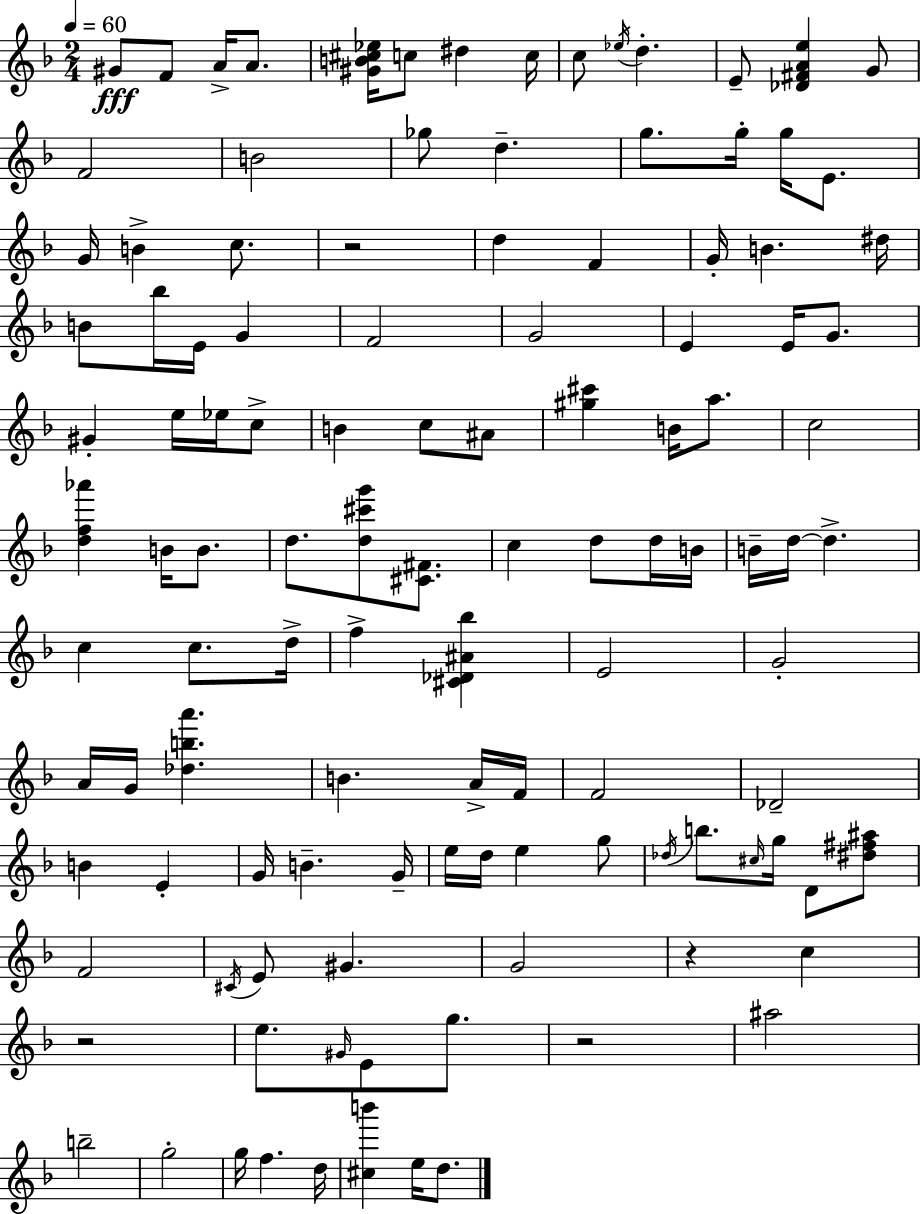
X:1
T:
M:2/4
L:1/8
Q:1/4=60
K:F
!fff!^G F !accent!A/2 A3/2 | [^G=B^c_e]/2 =c ^d2 =c/2 | c {/_e/2} .d3 | !tenuto!E [_D^FAe]2 G |
F4 | =B4 | _g !tenuto!d3 | g3/2 .g/2 g/2 E3/2 |
G/2 !accent!=B2 c3/2 | z4 | d2 F2 | .G/2 =B3 ^d/2 |
=B _b/2 E/2 G2 | F4 | G4 | E2 E/2 G3/2 |
.^G2 e/2 _e/2 !accent!c | =B2 c ^A | [^g^c']2 =B/2 a3/2 | c4 |
[df_a']2 =B/2 =B3/2 | d3/2 [d^c'g'] [^C^F]3/2 | c2 d d/2 =B/2 | !tenuto!=B/2 d/2- !accent!d3 |
c2 c3/2 !accent!d/2 | !accent!f2 [^C_D^Ab]2 | E4 | .G4 |
A/2 G/2 [_d=ba']3 | =B3 !accent!A/2 F/2 | F4 | !tenuto!_D4 |
=B2 .E2 | G/2 !tenuto!=B3 !tenuto!G/2 | e/2 d/2 e2 g | {/_d/2} =b3/2 {^c/2} g/2 =D [^d^f^a] |
F4 | {/^C/2} E ^G3 | G4 | z2 c2 |
z4 | e3/2 {^G/2} E =g3/2 | z4 | ^a4 |
!tenuto!=b4 | .g4 | g/2 f3 d/2 | [^c=b']2 e/2 d3/2 |]